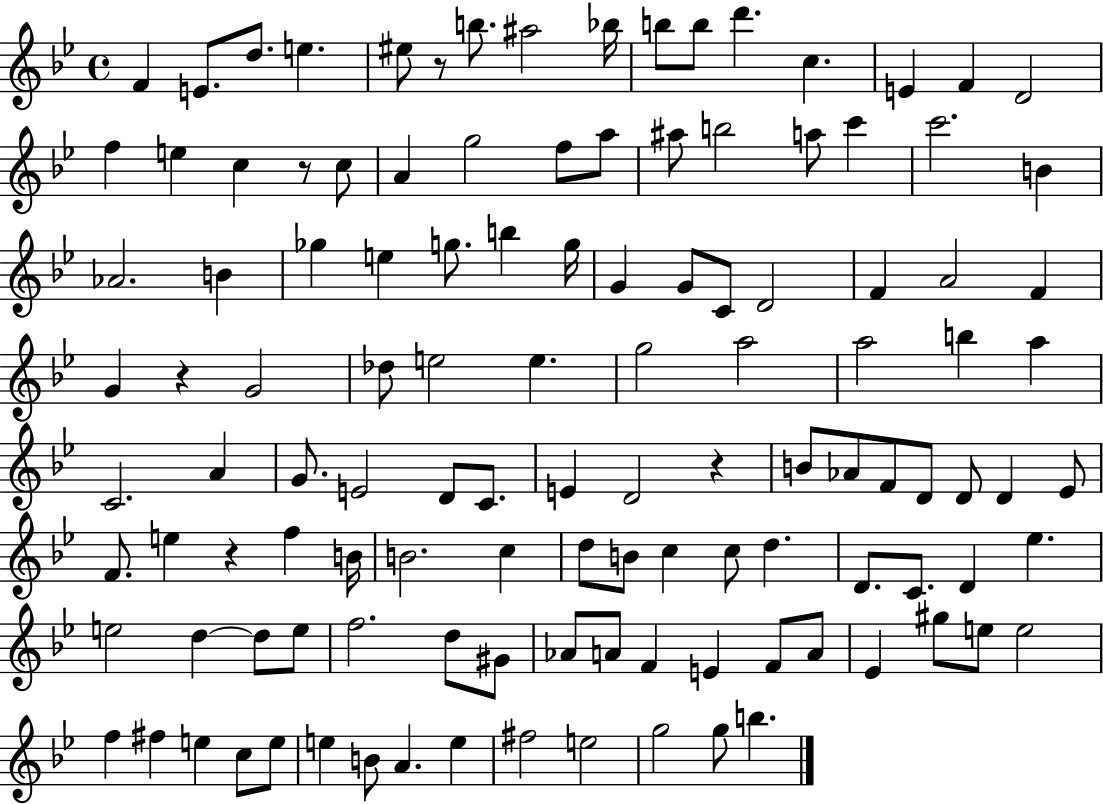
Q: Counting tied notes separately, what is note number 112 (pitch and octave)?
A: G5